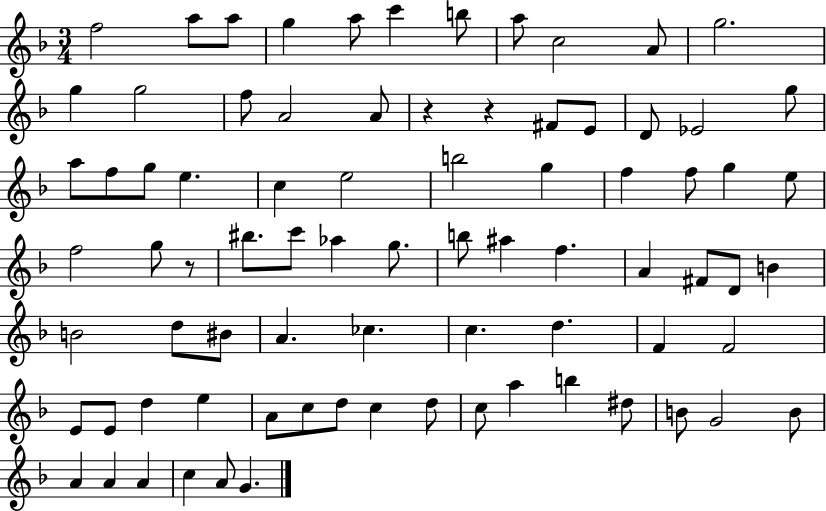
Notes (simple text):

F5/h A5/e A5/e G5/q A5/e C6/q B5/e A5/e C5/h A4/e G5/h. G5/q G5/h F5/e A4/h A4/e R/q R/q F#4/e E4/e D4/e Eb4/h G5/e A5/e F5/e G5/e E5/q. C5/q E5/h B5/h G5/q F5/q F5/e G5/q E5/e F5/h G5/e R/e B#5/e. C6/e Ab5/q G5/e. B5/e A#5/q F5/q. A4/q F#4/e D4/e B4/q B4/h D5/e B#4/e A4/q. Cb5/q. C5/q. D5/q. F4/q F4/h E4/e E4/e D5/q E5/q A4/e C5/e D5/e C5/q D5/e C5/e A5/q B5/q D#5/e B4/e G4/h B4/e A4/q A4/q A4/q C5/q A4/e G4/q.